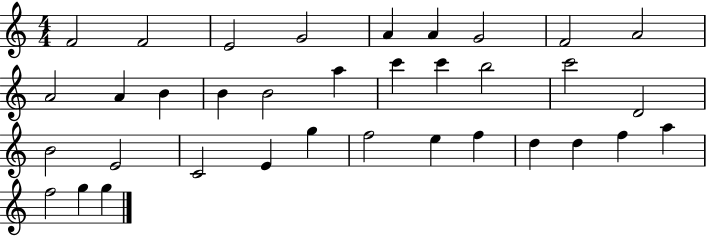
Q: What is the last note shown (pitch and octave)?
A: G5